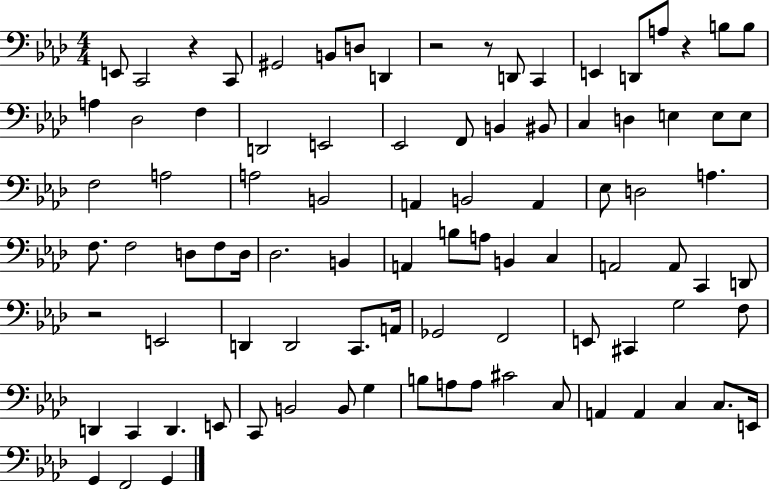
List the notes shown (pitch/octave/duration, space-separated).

E2/e C2/h R/q C2/e G#2/h B2/e D3/e D2/q R/h R/e D2/e C2/q E2/q D2/e A3/e R/q B3/e B3/e A3/q Db3/h F3/q D2/h E2/h Eb2/h F2/e B2/q B#2/e C3/q D3/q E3/q E3/e E3/e F3/h A3/h A3/h B2/h A2/q B2/h A2/q Eb3/e D3/h A3/q. F3/e. F3/h D3/e F3/e D3/s Db3/h. B2/q A2/q B3/e A3/e B2/q C3/q A2/h A2/e C2/q D2/e R/h E2/h D2/q D2/h C2/e. A2/s Gb2/h F2/h E2/e C#2/q G3/h F3/e D2/q C2/q D2/q. E2/e C2/e B2/h B2/e G3/q B3/e A3/e A3/e C#4/h C3/e A2/q A2/q C3/q C3/e. E2/s G2/q F2/h G2/q